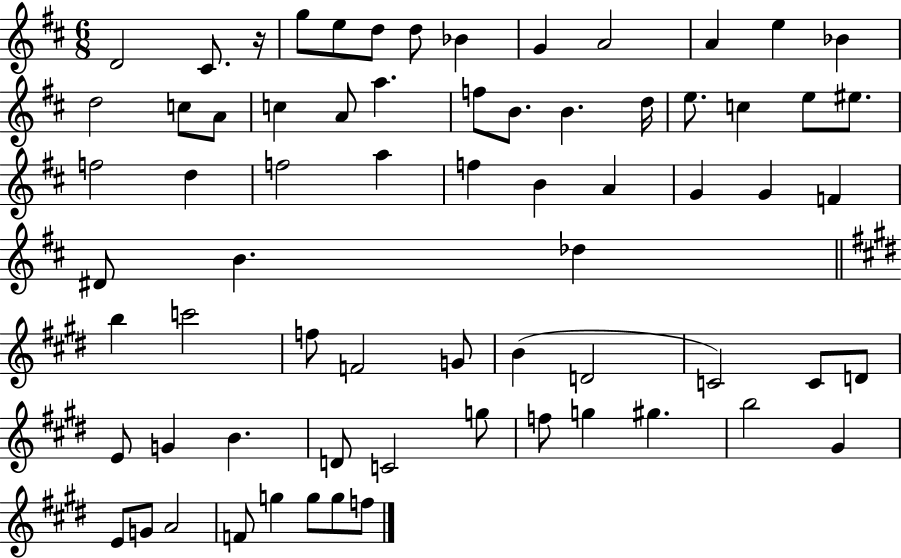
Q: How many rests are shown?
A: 1